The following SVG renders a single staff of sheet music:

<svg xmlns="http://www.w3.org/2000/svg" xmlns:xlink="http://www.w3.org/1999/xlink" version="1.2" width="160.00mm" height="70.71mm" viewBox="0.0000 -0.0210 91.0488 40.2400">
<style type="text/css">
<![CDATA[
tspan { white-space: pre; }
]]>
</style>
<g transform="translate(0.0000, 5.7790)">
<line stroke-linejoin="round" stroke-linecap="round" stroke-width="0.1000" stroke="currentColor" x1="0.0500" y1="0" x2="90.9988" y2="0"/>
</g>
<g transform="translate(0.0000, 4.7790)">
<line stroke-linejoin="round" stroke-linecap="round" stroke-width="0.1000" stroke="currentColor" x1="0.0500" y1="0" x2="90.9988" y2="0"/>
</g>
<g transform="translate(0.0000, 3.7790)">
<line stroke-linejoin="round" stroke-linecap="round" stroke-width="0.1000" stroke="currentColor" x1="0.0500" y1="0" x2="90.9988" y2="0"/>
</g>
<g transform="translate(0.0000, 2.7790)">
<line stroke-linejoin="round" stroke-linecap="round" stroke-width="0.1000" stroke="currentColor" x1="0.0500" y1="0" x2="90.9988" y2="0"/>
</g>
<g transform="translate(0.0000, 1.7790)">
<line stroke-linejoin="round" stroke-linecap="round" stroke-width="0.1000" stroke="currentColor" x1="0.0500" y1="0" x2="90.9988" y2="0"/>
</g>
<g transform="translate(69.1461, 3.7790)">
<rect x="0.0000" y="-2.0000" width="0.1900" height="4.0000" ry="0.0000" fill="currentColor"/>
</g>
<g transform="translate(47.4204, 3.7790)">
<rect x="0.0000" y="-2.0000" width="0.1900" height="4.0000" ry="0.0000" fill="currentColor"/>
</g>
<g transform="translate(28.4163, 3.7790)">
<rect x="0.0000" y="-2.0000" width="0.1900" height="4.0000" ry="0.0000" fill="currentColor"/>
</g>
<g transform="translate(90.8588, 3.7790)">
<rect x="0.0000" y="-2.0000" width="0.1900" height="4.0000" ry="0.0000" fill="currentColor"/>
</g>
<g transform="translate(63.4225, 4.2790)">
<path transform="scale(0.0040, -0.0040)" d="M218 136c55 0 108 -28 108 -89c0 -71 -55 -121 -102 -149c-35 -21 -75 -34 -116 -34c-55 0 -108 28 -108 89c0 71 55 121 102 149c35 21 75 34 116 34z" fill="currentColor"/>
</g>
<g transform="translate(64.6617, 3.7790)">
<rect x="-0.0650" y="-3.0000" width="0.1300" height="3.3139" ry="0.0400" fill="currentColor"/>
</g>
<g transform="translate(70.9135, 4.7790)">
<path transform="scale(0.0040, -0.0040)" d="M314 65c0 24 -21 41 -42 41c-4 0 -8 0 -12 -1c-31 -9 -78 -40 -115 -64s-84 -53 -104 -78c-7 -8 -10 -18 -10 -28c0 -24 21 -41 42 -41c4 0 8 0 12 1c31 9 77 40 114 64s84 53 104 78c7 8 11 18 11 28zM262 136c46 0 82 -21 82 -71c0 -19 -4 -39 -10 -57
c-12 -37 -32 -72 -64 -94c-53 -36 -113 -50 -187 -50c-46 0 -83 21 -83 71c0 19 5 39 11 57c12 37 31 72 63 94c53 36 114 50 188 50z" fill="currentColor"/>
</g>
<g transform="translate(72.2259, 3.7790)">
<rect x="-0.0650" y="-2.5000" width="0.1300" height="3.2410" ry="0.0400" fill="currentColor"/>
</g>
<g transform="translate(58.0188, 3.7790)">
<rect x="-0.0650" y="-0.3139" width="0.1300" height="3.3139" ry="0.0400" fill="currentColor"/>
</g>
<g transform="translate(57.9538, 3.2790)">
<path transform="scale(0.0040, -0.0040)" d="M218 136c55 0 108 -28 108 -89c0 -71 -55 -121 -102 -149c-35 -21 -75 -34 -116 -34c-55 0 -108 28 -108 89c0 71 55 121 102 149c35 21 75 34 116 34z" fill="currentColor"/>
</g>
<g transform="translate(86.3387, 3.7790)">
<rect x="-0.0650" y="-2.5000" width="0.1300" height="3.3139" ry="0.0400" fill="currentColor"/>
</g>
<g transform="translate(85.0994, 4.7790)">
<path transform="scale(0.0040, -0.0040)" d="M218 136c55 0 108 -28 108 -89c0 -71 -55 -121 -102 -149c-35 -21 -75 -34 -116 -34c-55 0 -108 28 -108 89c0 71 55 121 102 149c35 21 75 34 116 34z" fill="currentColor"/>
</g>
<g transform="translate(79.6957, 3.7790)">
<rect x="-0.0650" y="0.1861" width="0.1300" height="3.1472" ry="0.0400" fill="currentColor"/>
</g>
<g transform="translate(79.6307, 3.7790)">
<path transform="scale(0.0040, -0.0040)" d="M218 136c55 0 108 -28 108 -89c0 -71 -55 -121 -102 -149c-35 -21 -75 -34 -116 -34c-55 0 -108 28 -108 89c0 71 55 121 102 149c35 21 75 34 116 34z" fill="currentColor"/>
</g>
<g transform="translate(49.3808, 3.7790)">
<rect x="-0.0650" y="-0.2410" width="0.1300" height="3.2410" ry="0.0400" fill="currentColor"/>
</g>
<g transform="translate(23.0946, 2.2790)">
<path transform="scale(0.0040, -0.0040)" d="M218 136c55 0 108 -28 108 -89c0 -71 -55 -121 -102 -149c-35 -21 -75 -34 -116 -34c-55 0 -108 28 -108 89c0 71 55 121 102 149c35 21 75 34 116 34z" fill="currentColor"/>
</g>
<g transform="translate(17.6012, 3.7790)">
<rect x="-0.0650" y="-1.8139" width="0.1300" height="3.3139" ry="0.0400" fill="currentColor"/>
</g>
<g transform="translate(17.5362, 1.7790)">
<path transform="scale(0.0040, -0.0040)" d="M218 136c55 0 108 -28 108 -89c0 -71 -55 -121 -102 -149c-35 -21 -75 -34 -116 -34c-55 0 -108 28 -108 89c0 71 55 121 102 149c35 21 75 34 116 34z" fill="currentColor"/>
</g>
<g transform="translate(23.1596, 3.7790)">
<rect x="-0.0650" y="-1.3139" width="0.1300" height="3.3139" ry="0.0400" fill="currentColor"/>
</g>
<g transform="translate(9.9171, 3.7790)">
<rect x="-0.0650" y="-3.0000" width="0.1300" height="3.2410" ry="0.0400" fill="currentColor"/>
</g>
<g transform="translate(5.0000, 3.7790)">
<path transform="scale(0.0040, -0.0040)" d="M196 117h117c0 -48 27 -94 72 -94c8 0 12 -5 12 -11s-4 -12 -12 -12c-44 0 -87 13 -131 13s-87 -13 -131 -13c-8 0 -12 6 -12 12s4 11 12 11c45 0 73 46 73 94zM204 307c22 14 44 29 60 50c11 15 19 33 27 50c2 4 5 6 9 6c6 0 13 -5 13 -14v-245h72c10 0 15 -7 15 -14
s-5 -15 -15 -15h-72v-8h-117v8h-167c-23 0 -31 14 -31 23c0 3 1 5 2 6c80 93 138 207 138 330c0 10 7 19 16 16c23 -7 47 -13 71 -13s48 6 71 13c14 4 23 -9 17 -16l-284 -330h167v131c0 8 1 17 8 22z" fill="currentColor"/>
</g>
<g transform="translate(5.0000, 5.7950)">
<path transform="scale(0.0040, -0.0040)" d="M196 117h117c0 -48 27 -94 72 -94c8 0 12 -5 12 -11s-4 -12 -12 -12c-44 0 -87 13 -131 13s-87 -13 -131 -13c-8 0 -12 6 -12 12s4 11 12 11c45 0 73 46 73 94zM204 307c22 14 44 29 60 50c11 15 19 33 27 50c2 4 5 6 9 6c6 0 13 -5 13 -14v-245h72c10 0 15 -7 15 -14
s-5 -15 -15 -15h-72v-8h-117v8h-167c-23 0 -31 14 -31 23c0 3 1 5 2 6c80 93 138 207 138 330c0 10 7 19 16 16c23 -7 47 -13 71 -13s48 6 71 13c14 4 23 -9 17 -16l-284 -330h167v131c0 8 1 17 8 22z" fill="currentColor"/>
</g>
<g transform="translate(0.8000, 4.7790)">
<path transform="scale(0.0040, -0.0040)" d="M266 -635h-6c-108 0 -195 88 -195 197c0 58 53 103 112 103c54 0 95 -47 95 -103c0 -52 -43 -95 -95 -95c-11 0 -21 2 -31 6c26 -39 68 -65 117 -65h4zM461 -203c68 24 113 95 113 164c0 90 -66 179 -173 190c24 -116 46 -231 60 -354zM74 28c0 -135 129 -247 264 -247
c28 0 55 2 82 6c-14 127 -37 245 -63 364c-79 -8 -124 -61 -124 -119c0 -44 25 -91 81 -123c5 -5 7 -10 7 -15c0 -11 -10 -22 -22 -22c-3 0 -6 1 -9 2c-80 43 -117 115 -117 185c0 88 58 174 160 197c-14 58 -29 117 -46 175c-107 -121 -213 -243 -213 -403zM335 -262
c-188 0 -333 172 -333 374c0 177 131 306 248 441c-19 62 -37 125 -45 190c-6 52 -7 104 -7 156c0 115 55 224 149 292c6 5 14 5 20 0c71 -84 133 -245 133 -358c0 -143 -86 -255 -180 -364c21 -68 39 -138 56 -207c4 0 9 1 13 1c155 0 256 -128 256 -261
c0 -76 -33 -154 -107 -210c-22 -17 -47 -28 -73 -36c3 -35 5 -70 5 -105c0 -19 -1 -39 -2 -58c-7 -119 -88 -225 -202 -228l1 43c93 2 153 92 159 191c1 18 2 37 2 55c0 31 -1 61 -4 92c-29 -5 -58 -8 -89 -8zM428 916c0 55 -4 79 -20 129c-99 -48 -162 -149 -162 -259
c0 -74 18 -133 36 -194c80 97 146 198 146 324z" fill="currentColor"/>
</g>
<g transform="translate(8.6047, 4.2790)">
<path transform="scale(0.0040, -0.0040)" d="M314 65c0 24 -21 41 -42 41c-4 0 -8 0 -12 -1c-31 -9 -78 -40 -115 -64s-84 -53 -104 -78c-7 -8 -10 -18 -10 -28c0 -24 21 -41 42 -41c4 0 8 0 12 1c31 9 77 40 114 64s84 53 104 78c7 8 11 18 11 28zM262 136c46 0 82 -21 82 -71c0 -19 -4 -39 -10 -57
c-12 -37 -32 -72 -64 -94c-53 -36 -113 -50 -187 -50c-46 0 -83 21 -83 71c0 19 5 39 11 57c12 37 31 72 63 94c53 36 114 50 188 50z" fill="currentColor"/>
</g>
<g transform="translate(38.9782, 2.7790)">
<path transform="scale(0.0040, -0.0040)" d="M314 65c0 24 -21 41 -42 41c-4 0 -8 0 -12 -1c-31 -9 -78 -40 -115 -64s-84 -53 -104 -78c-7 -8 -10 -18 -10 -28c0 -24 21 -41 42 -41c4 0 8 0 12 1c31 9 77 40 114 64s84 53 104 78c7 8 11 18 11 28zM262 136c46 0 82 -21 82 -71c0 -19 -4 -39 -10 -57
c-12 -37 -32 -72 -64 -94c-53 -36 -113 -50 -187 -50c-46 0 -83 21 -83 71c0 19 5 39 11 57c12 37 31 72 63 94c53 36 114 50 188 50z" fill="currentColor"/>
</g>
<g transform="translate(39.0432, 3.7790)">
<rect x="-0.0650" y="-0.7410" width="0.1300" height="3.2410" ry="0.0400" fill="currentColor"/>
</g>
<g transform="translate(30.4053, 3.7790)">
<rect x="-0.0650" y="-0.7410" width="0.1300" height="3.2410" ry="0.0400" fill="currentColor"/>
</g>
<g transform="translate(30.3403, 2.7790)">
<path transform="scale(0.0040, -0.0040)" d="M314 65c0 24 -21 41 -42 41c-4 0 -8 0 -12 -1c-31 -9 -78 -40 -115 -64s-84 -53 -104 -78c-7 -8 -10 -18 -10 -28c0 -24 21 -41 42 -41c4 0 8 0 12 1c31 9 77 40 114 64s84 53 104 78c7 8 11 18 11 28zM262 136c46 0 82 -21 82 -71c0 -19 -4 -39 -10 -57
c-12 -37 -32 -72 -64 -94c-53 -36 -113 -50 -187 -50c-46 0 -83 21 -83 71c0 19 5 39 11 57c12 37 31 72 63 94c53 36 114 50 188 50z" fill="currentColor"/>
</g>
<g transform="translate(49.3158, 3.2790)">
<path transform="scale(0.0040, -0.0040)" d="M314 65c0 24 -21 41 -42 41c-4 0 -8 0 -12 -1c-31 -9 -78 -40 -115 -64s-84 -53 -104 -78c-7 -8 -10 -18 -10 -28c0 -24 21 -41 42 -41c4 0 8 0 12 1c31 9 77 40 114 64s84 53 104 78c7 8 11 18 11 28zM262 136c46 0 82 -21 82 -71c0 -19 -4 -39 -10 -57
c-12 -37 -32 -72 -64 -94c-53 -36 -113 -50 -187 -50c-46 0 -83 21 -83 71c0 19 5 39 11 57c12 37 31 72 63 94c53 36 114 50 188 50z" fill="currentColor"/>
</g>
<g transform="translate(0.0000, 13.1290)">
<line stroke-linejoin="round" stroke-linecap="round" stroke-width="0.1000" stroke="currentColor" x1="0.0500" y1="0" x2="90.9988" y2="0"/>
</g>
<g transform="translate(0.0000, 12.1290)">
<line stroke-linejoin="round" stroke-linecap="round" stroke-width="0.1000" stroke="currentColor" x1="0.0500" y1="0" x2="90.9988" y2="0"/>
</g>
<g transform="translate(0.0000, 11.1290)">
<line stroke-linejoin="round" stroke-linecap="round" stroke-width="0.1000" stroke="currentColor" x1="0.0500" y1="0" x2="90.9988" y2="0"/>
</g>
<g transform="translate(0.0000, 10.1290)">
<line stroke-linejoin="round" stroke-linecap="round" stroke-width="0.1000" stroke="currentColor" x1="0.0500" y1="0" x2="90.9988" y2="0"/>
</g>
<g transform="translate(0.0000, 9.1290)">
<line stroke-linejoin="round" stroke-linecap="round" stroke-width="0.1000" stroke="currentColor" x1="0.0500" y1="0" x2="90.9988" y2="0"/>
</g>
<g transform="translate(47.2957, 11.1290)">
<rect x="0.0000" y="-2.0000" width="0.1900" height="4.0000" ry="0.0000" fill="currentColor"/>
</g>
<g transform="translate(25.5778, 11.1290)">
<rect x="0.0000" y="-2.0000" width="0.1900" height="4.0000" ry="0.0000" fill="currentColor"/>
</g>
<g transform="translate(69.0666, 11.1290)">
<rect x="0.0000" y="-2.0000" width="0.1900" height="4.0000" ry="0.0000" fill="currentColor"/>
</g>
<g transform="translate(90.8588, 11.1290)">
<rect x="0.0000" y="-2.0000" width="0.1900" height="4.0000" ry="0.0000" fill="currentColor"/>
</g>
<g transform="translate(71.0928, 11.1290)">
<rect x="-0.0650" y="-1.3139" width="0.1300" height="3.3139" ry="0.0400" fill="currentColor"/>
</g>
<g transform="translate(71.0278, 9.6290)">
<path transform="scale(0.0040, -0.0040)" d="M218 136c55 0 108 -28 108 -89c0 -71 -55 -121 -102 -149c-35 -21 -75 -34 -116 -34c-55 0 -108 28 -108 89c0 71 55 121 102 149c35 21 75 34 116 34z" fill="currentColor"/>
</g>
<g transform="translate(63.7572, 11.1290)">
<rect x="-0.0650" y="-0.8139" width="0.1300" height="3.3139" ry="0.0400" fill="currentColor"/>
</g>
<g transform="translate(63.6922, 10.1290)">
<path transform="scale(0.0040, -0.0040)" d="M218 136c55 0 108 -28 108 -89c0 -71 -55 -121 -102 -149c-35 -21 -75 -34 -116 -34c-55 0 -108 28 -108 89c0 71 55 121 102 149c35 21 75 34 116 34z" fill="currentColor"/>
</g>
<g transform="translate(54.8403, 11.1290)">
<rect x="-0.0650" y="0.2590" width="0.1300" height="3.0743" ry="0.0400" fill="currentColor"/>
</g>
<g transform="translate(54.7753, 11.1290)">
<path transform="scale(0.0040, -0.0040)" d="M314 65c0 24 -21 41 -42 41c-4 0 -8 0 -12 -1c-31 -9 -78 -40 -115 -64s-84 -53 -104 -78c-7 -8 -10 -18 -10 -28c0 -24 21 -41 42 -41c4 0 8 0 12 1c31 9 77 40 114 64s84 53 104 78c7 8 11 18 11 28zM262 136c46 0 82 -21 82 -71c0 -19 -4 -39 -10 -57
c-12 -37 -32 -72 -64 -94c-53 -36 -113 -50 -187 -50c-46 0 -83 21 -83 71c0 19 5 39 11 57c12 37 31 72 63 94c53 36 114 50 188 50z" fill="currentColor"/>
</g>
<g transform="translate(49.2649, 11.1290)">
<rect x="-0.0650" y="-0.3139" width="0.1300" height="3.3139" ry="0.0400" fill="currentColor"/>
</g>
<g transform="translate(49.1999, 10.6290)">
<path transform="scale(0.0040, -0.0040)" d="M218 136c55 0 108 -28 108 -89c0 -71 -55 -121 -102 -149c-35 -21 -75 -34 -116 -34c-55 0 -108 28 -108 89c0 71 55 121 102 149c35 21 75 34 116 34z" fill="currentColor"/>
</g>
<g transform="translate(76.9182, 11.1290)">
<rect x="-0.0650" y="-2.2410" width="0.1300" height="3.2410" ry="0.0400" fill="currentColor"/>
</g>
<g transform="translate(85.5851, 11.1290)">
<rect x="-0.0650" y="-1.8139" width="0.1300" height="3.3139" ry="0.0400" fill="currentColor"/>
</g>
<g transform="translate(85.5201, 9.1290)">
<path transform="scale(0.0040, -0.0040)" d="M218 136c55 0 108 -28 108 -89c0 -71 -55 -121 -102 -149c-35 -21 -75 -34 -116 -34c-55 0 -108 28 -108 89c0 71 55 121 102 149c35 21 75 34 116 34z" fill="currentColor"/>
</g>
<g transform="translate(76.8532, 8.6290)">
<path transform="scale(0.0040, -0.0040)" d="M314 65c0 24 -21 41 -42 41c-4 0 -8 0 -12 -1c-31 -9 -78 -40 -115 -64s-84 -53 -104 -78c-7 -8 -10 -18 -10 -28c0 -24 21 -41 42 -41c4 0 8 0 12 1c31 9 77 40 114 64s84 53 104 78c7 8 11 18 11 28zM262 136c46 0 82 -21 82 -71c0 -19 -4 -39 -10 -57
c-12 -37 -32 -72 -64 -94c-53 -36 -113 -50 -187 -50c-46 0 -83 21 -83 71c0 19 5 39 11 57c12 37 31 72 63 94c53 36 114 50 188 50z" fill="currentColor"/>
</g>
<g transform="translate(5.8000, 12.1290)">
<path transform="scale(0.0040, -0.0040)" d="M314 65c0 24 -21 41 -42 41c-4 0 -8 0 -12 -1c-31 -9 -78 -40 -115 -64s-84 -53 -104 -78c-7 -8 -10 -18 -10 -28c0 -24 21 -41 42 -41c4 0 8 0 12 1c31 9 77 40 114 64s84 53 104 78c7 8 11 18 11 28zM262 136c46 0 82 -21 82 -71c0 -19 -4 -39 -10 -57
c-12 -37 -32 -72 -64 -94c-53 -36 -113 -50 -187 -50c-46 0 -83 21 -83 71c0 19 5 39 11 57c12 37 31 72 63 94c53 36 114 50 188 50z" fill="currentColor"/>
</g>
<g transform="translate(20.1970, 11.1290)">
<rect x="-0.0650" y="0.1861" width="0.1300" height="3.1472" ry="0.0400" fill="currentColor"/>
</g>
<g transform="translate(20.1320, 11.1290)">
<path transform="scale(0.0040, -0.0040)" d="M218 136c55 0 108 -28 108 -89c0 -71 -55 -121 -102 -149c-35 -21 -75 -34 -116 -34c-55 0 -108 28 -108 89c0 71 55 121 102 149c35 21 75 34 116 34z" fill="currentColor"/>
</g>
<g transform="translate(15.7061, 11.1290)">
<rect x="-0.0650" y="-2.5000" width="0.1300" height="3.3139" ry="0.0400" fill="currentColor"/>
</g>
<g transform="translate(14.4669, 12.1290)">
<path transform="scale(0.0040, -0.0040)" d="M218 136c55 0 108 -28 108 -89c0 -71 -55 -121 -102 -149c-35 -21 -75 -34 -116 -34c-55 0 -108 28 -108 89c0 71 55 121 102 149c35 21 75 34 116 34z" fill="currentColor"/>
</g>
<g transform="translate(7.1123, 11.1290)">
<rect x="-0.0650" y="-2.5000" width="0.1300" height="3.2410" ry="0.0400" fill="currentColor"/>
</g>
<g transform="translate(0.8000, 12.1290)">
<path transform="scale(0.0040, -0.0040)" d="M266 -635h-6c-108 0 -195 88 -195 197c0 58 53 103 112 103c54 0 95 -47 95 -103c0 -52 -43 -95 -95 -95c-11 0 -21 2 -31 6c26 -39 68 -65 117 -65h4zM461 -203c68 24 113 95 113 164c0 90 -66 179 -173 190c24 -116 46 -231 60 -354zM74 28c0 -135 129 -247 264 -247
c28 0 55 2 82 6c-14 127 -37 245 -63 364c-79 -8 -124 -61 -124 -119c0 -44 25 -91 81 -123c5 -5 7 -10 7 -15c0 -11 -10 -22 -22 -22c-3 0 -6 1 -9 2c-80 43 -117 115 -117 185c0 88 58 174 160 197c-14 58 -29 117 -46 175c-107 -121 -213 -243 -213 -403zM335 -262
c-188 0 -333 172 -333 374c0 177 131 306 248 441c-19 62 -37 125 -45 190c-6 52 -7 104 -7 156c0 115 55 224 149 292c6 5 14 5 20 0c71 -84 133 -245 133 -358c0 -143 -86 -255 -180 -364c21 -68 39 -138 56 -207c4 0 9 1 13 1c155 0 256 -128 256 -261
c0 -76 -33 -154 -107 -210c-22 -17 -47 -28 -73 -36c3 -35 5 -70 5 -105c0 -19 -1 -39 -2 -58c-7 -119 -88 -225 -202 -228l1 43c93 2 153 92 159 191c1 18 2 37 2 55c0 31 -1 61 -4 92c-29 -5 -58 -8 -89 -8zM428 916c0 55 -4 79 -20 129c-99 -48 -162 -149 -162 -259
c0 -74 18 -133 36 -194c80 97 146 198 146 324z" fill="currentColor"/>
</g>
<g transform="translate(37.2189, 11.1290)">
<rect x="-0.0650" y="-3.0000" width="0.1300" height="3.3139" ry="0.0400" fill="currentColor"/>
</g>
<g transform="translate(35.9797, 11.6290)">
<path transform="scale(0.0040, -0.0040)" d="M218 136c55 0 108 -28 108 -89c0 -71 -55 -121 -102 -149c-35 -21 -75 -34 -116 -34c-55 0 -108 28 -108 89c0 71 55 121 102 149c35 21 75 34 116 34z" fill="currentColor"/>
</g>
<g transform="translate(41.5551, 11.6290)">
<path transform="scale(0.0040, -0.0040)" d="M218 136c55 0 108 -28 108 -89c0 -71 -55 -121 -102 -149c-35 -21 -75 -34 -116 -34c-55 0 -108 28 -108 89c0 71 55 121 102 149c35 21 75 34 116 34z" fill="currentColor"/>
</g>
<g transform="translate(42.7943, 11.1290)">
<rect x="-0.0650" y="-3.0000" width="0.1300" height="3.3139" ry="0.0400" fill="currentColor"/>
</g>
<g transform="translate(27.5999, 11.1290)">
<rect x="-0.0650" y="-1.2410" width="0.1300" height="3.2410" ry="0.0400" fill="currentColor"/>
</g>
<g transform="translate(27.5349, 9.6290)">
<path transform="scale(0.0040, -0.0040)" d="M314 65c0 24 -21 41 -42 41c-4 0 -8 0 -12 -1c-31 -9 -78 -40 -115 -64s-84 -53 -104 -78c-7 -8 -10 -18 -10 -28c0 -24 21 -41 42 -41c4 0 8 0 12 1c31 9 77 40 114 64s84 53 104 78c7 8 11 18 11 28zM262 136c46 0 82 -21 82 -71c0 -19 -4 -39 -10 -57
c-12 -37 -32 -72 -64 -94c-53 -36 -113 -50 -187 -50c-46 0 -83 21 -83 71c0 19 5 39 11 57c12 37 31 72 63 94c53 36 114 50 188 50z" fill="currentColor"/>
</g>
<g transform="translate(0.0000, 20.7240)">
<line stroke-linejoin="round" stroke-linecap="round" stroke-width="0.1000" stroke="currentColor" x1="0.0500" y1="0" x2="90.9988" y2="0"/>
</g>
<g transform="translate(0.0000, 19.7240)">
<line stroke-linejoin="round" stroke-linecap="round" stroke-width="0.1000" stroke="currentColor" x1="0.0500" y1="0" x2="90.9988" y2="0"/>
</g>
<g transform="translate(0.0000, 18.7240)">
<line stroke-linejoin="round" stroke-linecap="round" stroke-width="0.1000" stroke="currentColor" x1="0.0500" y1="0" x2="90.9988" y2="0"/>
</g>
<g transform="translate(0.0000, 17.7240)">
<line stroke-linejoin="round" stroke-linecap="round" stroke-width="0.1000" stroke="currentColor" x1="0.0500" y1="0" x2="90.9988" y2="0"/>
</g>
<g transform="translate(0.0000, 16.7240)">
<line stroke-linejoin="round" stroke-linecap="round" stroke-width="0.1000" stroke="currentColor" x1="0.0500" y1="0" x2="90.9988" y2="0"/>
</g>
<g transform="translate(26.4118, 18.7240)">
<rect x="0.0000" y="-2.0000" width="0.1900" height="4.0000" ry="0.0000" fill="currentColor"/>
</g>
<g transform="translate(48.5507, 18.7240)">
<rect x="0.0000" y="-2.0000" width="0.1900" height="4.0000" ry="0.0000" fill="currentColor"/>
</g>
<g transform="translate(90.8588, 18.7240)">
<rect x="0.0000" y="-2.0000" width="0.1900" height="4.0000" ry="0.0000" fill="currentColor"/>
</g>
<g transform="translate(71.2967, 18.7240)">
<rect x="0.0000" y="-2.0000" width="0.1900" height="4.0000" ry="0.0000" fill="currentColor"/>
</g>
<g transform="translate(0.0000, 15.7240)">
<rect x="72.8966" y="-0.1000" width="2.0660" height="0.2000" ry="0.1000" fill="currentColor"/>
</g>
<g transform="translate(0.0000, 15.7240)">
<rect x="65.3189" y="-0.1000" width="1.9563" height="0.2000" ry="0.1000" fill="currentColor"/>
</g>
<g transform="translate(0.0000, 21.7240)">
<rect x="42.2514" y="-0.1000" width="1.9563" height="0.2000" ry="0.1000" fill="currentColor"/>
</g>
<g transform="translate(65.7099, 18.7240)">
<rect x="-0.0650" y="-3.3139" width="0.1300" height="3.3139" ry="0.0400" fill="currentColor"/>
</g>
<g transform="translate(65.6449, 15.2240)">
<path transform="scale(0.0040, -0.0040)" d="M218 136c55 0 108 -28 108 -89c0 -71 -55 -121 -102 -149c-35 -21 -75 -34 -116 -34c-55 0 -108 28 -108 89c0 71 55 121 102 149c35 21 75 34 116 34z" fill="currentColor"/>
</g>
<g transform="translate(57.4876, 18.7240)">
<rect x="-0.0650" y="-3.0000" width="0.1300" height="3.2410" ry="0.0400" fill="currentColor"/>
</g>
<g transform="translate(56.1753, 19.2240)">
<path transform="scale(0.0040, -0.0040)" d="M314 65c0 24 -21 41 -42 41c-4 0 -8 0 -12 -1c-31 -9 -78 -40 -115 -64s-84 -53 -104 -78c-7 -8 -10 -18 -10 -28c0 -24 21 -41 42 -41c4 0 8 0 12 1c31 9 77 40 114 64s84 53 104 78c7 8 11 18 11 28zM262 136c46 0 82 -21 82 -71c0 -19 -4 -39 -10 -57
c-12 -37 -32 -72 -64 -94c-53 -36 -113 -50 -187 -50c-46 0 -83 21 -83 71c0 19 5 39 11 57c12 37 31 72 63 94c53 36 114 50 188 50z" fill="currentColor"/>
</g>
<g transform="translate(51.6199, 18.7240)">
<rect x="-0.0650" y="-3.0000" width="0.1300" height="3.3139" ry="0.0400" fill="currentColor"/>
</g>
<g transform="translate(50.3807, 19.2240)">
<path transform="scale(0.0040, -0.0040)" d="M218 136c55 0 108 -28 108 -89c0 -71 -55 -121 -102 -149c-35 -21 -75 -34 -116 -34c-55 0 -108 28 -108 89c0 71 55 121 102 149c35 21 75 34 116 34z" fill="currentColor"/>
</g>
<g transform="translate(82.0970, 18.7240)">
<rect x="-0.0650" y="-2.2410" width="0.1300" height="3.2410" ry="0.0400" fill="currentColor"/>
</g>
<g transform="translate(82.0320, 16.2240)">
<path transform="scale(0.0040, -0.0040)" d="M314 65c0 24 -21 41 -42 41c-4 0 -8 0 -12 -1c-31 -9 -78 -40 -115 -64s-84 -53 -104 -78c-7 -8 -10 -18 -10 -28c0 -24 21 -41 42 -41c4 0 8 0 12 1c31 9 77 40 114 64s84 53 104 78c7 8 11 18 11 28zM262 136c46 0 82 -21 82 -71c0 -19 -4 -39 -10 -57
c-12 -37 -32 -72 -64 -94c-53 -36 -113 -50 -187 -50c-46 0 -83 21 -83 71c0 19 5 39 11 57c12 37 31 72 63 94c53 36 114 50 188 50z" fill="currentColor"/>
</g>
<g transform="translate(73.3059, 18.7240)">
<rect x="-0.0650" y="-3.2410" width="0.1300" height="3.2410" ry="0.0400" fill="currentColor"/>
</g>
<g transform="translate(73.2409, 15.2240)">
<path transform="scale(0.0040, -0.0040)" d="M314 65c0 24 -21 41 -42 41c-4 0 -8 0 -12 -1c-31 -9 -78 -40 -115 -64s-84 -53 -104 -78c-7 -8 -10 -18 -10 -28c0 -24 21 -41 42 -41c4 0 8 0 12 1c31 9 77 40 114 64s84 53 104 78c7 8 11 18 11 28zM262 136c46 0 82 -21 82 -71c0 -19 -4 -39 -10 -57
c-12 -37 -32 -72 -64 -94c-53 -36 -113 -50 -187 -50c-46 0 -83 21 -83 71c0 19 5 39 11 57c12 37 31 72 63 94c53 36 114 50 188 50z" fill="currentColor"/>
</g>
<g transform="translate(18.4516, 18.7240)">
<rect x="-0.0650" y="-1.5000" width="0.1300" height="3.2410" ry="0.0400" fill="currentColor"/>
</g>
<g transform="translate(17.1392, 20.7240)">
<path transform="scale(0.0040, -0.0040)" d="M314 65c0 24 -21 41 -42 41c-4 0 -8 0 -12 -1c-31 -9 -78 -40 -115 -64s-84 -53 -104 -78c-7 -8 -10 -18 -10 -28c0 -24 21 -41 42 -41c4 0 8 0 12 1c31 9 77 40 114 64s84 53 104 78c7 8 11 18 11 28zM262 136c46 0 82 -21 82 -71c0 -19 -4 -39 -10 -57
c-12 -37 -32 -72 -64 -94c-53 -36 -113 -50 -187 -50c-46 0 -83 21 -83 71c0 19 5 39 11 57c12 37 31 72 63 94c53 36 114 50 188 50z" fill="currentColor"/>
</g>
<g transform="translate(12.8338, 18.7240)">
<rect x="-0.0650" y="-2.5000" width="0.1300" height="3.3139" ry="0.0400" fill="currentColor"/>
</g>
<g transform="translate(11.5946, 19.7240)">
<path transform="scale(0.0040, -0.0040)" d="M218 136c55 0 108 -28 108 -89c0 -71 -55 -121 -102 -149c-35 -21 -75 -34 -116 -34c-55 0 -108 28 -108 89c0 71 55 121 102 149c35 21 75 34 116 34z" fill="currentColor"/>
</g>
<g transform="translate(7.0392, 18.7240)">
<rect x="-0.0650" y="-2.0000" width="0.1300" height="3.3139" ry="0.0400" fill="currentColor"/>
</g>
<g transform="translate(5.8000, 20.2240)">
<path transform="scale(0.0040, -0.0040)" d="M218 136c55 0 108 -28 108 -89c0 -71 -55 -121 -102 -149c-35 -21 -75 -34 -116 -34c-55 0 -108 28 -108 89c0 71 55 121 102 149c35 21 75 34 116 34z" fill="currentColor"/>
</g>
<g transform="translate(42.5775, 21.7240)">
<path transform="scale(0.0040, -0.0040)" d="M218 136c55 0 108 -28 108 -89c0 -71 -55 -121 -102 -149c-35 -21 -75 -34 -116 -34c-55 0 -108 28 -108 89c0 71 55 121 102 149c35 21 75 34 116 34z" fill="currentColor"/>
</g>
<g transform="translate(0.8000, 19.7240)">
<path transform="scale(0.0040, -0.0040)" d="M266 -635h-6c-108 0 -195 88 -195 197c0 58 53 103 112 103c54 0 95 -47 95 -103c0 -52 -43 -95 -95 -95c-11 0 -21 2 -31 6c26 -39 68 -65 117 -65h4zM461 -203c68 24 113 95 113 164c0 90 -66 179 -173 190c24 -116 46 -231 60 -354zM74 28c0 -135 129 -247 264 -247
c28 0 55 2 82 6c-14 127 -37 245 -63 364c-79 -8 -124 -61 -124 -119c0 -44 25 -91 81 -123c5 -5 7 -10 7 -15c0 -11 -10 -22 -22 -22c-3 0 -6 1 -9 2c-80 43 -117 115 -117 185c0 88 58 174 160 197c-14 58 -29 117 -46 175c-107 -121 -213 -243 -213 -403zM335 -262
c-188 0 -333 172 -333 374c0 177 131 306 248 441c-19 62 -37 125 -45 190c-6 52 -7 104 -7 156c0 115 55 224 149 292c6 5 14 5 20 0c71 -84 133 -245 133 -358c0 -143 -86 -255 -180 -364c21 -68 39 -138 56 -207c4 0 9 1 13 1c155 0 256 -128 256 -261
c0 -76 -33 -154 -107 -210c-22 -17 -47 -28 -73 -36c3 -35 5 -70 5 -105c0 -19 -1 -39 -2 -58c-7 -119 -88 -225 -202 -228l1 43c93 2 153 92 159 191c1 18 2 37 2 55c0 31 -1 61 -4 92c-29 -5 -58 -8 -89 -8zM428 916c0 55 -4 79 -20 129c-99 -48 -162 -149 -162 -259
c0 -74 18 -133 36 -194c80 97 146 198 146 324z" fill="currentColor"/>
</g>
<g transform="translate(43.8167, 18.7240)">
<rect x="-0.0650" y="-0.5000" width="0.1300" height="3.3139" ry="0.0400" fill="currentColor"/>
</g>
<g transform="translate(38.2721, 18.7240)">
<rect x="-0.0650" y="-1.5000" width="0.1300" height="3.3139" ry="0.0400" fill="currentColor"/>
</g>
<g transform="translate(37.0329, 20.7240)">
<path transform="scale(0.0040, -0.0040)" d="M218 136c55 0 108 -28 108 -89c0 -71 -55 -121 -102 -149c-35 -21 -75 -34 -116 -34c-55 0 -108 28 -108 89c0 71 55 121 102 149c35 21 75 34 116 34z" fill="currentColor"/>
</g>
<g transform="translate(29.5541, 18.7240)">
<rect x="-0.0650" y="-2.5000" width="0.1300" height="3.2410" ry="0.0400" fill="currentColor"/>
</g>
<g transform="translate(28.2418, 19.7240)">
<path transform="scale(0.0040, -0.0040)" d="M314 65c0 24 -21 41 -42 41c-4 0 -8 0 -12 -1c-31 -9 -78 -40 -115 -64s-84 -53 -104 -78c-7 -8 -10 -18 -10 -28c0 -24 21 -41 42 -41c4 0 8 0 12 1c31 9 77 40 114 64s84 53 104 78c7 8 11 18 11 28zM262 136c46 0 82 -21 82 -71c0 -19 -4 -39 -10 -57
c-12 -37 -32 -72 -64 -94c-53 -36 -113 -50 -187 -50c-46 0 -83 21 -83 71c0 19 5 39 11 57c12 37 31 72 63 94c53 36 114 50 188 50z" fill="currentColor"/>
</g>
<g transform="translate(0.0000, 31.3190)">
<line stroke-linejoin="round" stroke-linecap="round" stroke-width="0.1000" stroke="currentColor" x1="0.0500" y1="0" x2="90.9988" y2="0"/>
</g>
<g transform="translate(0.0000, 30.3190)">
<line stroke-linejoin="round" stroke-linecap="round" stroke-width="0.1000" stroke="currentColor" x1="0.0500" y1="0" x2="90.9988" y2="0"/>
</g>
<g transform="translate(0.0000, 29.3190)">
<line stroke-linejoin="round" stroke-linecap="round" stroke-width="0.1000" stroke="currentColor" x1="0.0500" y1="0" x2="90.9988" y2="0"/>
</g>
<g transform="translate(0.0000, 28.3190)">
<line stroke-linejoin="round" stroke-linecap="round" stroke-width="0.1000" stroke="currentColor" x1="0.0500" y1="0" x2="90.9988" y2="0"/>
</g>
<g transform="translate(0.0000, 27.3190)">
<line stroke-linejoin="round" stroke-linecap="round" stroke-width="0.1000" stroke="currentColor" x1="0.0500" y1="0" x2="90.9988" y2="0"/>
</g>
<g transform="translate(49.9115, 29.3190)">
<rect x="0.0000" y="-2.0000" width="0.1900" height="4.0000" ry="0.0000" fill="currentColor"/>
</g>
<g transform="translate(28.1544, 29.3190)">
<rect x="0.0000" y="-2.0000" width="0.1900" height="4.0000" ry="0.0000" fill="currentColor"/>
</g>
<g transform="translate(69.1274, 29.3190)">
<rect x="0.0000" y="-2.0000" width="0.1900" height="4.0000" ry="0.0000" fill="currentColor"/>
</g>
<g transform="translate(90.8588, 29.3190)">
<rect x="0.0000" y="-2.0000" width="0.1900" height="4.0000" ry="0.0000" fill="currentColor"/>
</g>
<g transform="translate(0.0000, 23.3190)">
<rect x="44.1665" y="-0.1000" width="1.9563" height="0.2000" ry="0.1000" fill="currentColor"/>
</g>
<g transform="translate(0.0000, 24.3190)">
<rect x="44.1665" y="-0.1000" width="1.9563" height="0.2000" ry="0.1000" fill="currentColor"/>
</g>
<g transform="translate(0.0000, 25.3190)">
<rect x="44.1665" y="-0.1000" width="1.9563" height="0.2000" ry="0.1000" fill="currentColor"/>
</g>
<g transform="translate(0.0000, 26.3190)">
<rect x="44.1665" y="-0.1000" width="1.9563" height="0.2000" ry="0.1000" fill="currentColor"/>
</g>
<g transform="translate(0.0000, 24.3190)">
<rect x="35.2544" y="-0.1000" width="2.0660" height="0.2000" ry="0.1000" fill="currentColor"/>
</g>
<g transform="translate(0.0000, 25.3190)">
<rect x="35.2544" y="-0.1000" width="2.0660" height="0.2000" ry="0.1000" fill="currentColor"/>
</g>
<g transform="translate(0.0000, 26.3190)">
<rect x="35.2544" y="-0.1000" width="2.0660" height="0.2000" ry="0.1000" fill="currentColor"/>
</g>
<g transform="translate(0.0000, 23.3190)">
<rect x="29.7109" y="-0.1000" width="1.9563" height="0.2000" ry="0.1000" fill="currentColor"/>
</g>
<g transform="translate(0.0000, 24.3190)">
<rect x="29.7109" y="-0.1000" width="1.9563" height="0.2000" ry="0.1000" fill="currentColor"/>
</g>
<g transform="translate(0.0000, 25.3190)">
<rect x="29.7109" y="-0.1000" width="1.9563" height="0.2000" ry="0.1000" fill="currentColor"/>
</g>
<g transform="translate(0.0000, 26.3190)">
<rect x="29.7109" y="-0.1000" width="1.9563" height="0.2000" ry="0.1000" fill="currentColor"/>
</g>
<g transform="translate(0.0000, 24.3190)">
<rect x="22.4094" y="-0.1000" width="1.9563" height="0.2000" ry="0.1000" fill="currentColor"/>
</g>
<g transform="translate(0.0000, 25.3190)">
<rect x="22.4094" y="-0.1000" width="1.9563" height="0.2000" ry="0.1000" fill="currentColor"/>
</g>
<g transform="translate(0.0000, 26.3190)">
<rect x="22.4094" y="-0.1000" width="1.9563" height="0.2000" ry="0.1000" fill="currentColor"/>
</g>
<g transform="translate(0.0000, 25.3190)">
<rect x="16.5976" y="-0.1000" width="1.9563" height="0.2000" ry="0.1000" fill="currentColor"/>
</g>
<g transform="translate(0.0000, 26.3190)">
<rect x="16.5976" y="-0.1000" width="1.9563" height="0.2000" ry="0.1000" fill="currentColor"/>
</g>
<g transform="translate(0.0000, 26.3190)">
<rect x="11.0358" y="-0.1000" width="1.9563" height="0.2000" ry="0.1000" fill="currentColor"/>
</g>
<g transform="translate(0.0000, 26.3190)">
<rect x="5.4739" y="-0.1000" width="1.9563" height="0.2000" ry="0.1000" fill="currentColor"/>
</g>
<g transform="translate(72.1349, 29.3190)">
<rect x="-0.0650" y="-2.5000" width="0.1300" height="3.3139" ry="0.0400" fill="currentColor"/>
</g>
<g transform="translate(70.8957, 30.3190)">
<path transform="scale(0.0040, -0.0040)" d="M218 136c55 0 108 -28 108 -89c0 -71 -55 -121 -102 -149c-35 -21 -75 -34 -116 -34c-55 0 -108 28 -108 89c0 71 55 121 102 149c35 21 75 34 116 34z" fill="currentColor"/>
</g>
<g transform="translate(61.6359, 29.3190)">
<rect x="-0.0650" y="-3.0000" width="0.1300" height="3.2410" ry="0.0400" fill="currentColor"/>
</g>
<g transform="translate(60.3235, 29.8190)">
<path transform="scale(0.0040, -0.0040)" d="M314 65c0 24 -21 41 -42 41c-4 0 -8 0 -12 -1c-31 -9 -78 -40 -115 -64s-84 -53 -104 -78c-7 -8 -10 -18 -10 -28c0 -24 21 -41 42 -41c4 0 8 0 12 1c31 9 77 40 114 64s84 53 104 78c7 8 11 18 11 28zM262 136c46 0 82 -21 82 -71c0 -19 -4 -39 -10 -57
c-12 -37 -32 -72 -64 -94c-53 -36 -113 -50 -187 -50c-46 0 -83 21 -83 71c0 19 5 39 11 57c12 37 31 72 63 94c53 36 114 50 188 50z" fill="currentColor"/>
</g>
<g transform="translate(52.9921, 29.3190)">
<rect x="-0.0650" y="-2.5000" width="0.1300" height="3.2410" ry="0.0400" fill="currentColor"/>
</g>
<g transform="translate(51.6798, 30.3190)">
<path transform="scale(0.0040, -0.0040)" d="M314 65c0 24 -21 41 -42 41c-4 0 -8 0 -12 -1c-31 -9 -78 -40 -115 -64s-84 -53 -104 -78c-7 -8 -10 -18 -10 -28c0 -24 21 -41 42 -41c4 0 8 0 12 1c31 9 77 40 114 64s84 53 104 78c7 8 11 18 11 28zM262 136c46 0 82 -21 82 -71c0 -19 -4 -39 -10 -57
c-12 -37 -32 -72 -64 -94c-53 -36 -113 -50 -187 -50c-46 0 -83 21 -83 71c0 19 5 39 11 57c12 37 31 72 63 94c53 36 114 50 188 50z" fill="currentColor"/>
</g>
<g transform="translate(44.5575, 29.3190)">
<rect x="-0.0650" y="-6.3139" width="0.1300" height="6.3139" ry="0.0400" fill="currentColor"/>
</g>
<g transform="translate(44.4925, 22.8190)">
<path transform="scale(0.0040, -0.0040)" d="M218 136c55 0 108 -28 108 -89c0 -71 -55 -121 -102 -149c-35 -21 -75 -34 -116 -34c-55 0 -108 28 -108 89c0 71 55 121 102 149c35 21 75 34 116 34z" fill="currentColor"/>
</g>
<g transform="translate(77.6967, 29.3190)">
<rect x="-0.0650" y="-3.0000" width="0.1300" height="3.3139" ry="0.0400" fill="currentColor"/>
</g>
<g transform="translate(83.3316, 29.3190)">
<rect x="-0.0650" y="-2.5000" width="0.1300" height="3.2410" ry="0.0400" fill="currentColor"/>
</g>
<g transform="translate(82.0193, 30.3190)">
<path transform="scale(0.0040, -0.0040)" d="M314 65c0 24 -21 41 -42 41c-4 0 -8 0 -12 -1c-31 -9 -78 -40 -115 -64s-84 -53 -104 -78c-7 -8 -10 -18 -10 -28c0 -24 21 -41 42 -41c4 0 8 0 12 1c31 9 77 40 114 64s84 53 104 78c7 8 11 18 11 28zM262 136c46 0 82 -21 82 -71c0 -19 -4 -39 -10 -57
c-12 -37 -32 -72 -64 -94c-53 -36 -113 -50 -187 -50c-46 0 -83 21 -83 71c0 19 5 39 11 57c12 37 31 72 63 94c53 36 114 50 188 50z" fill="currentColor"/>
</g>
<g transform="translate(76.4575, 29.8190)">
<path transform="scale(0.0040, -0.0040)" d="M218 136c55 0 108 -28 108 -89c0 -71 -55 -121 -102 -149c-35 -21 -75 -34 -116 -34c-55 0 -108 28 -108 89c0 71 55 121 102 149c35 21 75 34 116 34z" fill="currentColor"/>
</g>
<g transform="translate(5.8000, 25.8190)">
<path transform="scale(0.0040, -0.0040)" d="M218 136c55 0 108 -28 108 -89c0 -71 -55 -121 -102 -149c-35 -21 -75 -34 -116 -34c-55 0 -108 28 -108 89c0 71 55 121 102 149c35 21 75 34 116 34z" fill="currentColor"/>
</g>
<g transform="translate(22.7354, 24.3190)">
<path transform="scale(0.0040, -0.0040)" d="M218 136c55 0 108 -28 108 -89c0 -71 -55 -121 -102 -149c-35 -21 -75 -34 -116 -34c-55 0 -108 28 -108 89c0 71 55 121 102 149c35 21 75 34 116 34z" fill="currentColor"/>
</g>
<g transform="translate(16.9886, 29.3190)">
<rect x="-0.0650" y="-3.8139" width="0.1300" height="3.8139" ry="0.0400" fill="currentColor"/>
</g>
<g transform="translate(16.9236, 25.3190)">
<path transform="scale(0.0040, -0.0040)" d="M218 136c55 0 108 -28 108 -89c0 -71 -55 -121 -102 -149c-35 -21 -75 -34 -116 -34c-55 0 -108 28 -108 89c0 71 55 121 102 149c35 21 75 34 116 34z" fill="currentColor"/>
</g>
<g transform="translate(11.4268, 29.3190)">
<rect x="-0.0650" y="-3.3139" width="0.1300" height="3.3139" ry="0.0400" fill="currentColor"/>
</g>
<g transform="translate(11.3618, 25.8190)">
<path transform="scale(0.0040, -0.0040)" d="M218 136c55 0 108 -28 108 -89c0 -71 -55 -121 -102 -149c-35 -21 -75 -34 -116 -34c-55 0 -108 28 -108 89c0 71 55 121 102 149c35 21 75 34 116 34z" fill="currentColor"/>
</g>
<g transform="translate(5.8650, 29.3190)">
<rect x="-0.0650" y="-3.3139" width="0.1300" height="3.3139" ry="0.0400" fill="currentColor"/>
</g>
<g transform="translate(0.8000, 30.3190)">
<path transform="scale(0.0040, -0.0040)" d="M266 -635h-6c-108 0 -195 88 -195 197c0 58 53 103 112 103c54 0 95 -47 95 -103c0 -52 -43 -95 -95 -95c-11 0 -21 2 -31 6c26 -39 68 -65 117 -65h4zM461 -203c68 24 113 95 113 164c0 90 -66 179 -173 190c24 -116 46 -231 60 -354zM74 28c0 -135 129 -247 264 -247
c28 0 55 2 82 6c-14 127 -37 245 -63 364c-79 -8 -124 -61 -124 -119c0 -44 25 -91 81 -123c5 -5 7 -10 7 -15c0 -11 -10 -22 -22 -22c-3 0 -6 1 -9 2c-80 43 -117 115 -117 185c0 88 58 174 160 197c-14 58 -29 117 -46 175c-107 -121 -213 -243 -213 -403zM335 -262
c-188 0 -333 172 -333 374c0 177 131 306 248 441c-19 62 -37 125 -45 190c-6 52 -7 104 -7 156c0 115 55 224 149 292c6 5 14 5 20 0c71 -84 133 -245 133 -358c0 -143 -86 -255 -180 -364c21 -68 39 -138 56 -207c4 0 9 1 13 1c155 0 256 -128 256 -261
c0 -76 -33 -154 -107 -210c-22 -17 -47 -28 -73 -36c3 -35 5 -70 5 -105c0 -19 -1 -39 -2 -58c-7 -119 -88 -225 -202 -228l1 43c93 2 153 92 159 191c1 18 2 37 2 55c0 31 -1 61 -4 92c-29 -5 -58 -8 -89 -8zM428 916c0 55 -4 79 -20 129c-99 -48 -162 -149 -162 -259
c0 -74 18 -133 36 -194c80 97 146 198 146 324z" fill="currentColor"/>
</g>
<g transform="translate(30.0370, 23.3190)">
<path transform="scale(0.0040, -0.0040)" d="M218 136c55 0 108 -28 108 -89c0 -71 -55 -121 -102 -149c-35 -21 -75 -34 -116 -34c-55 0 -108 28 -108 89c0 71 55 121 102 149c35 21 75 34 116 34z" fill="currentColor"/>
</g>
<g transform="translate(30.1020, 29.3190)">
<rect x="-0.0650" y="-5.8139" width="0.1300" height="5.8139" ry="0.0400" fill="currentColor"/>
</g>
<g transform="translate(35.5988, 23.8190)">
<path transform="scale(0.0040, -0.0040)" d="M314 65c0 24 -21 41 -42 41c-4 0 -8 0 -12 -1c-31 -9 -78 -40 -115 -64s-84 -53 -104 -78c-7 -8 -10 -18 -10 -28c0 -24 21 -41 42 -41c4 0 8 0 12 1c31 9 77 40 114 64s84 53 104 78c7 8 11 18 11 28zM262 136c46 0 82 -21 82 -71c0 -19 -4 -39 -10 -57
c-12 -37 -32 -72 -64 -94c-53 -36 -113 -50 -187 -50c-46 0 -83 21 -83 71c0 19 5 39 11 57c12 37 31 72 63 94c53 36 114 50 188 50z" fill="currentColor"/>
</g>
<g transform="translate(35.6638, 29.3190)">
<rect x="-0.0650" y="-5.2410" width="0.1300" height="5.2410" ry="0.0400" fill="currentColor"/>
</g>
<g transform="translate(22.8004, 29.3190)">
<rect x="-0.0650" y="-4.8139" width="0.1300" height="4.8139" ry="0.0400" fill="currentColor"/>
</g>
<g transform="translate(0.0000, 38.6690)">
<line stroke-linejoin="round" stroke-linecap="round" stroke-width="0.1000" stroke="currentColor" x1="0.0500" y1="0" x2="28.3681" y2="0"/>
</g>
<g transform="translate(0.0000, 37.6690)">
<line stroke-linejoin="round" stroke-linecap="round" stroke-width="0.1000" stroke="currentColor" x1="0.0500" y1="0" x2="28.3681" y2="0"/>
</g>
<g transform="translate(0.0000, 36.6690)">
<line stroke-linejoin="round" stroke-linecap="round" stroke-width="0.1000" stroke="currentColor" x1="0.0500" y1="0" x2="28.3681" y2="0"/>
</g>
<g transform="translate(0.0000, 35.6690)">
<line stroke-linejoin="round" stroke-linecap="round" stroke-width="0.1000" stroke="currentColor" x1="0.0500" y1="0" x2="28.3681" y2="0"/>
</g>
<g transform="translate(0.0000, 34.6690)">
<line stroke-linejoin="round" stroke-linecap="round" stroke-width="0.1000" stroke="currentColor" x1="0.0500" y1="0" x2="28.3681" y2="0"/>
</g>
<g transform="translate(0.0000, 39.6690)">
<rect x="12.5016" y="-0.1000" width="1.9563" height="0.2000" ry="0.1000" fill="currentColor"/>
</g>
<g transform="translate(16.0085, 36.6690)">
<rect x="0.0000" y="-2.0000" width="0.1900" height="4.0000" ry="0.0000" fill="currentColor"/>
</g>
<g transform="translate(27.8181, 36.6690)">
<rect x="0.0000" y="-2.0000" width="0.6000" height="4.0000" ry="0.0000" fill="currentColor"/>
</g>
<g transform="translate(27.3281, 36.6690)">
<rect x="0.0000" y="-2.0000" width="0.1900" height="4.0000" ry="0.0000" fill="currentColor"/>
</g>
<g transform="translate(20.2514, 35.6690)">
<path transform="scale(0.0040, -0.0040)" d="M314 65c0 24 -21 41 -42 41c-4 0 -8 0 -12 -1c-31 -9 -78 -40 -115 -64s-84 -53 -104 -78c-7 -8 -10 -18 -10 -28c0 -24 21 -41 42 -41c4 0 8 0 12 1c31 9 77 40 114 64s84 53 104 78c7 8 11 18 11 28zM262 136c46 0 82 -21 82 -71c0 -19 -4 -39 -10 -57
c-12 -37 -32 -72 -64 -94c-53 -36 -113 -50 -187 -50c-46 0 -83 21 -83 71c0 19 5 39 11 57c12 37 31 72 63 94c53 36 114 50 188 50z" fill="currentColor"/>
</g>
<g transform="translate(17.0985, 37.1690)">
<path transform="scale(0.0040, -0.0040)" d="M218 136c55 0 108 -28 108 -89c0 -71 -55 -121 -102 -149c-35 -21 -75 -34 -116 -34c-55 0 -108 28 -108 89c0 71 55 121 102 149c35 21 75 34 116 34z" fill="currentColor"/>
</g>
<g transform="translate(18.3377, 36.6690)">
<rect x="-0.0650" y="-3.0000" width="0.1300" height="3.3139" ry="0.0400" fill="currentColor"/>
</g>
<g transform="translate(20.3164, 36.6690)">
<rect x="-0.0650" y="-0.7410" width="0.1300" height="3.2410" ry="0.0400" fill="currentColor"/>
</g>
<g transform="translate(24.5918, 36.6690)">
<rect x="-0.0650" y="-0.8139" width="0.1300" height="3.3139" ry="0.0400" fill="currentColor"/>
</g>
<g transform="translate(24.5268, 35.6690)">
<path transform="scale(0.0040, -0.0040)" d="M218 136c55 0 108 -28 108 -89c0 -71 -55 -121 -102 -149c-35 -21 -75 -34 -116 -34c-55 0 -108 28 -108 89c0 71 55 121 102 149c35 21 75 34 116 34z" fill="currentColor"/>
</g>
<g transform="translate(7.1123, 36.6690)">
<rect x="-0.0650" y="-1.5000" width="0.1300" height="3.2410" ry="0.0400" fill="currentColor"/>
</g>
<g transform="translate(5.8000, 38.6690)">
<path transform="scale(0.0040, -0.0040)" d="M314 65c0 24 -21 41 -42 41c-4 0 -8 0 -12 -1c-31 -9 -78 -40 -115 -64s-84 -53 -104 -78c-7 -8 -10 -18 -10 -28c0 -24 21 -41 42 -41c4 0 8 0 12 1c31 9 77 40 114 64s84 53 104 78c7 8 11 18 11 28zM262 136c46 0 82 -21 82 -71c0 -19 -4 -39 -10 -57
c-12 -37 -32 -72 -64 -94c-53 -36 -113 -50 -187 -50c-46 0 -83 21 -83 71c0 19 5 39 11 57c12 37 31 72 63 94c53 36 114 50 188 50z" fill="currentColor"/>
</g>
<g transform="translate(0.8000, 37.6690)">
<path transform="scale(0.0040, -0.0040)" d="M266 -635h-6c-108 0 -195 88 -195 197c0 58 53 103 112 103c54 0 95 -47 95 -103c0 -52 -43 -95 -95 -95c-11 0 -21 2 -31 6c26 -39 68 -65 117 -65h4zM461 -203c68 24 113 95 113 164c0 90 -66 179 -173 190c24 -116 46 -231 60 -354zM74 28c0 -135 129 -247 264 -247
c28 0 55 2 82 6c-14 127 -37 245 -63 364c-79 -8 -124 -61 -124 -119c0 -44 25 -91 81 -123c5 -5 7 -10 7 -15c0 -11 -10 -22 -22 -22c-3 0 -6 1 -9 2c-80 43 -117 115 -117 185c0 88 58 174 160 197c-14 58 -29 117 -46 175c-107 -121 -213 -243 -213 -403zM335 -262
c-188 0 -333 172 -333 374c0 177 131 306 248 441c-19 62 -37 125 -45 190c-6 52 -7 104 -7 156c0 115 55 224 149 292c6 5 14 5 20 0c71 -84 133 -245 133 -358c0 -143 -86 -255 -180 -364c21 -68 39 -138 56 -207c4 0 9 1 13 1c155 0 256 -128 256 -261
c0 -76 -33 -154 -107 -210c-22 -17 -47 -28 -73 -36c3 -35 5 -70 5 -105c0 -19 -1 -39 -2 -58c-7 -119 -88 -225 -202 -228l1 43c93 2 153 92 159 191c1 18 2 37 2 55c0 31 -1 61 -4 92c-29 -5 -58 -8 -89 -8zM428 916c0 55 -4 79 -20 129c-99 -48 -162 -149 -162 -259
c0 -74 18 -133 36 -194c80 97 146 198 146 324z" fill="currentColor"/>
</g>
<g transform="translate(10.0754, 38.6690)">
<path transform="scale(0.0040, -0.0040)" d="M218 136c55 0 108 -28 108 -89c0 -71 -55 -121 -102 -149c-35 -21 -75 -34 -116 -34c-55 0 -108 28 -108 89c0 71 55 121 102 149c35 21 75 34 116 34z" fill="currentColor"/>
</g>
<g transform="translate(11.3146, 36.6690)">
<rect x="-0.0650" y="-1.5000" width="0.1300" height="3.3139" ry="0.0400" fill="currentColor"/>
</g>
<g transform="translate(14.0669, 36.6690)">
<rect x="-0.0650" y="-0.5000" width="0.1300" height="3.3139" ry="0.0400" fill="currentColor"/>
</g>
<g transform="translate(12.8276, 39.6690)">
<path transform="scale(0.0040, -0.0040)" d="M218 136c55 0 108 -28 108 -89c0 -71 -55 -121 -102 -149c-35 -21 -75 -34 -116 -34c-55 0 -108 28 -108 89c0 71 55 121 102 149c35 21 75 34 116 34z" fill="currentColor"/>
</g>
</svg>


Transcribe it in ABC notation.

X:1
T:
M:4/4
L:1/8
K:C
A4 f2 e2 | d4 d4 | c4 c2 A2 | G4 B2 G2 |
G4 G2 B2 | e4 A2 A2 | c2 B4 d2 | e2 g4 f2 |
F2 G2 E4 | G4 E2 C2 | A2 A4 b2 | b4 g4 |
b2 b2 c'2 e'2 | g'2 f'4 a'2 | G4 A4 | G2 A2 G4 |
E4 E2 C2 | A2 d4 d2 |]